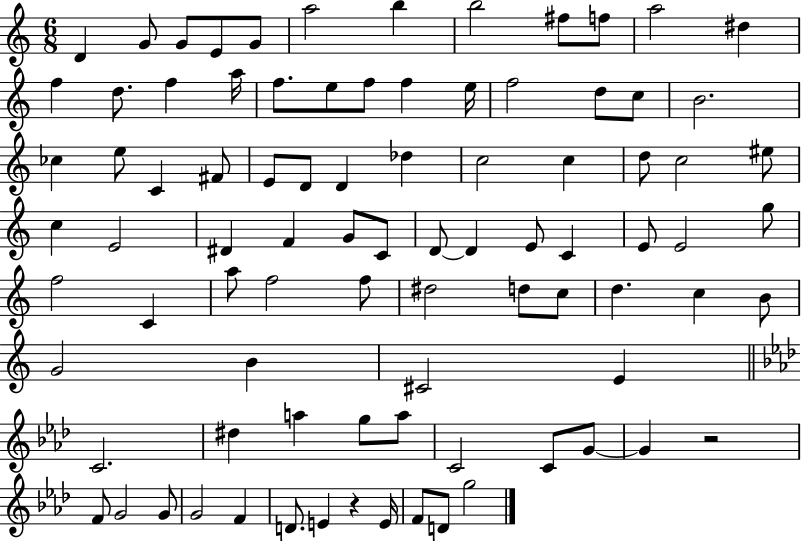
{
  \clef treble
  \numericTimeSignature
  \time 6/8
  \key c \major
  d'4 g'8 g'8 e'8 g'8 | a''2 b''4 | b''2 fis''8 f''8 | a''2 dis''4 | \break f''4 d''8. f''4 a''16 | f''8. e''8 f''8 f''4 e''16 | f''2 d''8 c''8 | b'2. | \break ces''4 e''8 c'4 fis'8 | e'8 d'8 d'4 des''4 | c''2 c''4 | d''8 c''2 eis''8 | \break c''4 e'2 | dis'4 f'4 g'8 c'8 | d'8~ d'4 e'8 c'4 | e'8 e'2 g''8 | \break f''2 c'4 | a''8 f''2 f''8 | dis''2 d''8 c''8 | d''4. c''4 b'8 | \break g'2 b'4 | cis'2 e'4 | \bar "||" \break \key f \minor c'2. | dis''4 a''4 g''8 a''8 | c'2 c'8 g'8~ | g'4 r2 | \break f'8 g'2 g'8 | g'2 f'4 | d'8. e'4 r4 e'16 | f'8 d'8 g''2 | \break \bar "|."
}